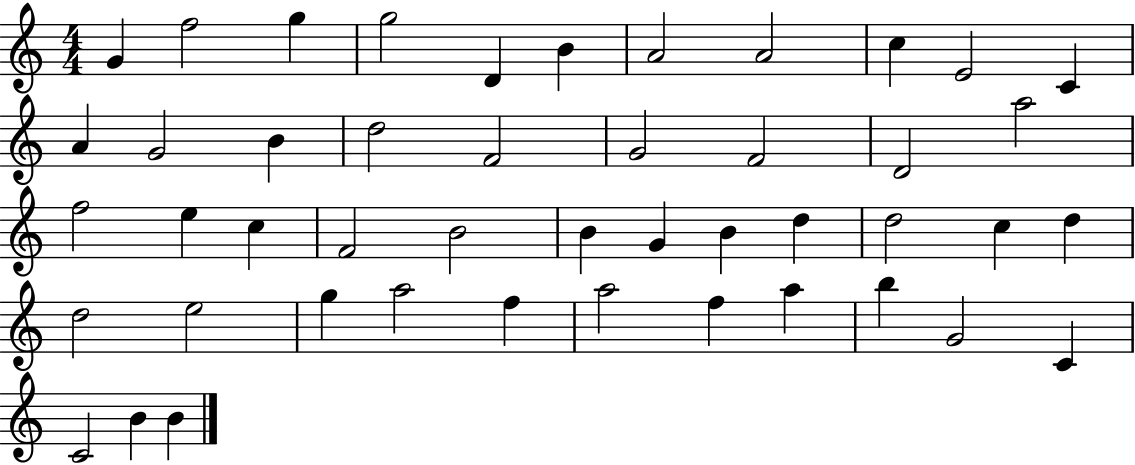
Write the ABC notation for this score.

X:1
T:
M:4/4
L:1/8
K:C
G2 f4 g2 | g4 D2 B2 | A4 A4 | c2 E4 C2 |
A2 G4 B2 | d4 F4 | G4 F4 | D4 a4 |
f4 e2 c2 | F4 B4 | B2 G2 B2 d2 | d4 c2 d2 |
d4 e4 | g2 a4 f2 | a4 f2 a2 | b2 G4 C2 |
C4 B2 B2 |]